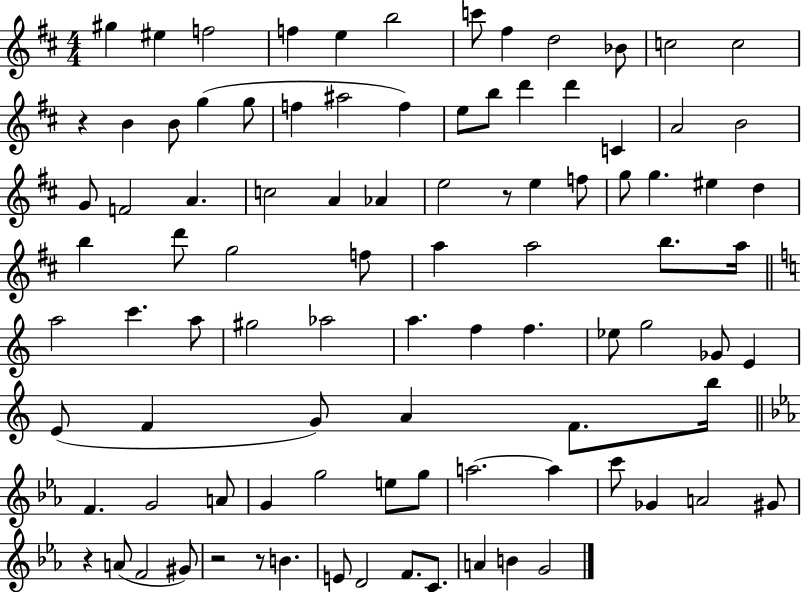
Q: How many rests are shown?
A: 5